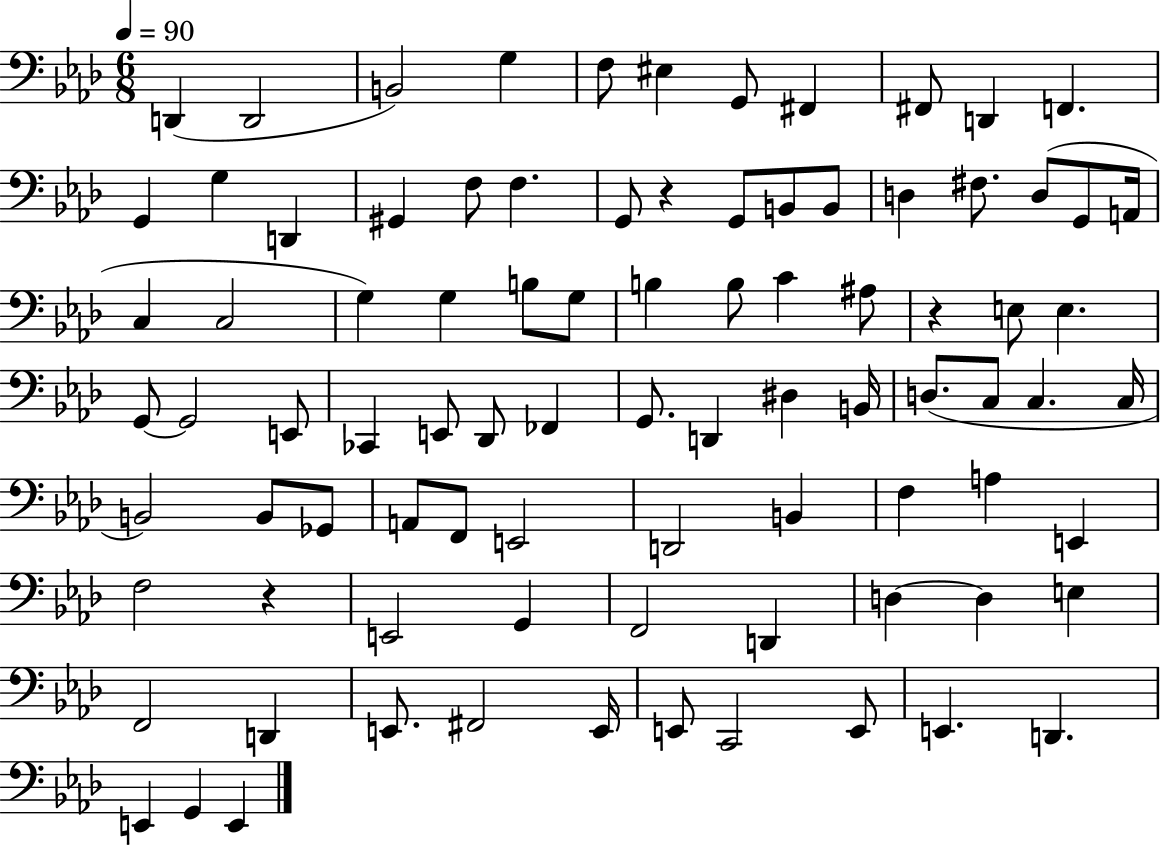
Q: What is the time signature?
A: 6/8